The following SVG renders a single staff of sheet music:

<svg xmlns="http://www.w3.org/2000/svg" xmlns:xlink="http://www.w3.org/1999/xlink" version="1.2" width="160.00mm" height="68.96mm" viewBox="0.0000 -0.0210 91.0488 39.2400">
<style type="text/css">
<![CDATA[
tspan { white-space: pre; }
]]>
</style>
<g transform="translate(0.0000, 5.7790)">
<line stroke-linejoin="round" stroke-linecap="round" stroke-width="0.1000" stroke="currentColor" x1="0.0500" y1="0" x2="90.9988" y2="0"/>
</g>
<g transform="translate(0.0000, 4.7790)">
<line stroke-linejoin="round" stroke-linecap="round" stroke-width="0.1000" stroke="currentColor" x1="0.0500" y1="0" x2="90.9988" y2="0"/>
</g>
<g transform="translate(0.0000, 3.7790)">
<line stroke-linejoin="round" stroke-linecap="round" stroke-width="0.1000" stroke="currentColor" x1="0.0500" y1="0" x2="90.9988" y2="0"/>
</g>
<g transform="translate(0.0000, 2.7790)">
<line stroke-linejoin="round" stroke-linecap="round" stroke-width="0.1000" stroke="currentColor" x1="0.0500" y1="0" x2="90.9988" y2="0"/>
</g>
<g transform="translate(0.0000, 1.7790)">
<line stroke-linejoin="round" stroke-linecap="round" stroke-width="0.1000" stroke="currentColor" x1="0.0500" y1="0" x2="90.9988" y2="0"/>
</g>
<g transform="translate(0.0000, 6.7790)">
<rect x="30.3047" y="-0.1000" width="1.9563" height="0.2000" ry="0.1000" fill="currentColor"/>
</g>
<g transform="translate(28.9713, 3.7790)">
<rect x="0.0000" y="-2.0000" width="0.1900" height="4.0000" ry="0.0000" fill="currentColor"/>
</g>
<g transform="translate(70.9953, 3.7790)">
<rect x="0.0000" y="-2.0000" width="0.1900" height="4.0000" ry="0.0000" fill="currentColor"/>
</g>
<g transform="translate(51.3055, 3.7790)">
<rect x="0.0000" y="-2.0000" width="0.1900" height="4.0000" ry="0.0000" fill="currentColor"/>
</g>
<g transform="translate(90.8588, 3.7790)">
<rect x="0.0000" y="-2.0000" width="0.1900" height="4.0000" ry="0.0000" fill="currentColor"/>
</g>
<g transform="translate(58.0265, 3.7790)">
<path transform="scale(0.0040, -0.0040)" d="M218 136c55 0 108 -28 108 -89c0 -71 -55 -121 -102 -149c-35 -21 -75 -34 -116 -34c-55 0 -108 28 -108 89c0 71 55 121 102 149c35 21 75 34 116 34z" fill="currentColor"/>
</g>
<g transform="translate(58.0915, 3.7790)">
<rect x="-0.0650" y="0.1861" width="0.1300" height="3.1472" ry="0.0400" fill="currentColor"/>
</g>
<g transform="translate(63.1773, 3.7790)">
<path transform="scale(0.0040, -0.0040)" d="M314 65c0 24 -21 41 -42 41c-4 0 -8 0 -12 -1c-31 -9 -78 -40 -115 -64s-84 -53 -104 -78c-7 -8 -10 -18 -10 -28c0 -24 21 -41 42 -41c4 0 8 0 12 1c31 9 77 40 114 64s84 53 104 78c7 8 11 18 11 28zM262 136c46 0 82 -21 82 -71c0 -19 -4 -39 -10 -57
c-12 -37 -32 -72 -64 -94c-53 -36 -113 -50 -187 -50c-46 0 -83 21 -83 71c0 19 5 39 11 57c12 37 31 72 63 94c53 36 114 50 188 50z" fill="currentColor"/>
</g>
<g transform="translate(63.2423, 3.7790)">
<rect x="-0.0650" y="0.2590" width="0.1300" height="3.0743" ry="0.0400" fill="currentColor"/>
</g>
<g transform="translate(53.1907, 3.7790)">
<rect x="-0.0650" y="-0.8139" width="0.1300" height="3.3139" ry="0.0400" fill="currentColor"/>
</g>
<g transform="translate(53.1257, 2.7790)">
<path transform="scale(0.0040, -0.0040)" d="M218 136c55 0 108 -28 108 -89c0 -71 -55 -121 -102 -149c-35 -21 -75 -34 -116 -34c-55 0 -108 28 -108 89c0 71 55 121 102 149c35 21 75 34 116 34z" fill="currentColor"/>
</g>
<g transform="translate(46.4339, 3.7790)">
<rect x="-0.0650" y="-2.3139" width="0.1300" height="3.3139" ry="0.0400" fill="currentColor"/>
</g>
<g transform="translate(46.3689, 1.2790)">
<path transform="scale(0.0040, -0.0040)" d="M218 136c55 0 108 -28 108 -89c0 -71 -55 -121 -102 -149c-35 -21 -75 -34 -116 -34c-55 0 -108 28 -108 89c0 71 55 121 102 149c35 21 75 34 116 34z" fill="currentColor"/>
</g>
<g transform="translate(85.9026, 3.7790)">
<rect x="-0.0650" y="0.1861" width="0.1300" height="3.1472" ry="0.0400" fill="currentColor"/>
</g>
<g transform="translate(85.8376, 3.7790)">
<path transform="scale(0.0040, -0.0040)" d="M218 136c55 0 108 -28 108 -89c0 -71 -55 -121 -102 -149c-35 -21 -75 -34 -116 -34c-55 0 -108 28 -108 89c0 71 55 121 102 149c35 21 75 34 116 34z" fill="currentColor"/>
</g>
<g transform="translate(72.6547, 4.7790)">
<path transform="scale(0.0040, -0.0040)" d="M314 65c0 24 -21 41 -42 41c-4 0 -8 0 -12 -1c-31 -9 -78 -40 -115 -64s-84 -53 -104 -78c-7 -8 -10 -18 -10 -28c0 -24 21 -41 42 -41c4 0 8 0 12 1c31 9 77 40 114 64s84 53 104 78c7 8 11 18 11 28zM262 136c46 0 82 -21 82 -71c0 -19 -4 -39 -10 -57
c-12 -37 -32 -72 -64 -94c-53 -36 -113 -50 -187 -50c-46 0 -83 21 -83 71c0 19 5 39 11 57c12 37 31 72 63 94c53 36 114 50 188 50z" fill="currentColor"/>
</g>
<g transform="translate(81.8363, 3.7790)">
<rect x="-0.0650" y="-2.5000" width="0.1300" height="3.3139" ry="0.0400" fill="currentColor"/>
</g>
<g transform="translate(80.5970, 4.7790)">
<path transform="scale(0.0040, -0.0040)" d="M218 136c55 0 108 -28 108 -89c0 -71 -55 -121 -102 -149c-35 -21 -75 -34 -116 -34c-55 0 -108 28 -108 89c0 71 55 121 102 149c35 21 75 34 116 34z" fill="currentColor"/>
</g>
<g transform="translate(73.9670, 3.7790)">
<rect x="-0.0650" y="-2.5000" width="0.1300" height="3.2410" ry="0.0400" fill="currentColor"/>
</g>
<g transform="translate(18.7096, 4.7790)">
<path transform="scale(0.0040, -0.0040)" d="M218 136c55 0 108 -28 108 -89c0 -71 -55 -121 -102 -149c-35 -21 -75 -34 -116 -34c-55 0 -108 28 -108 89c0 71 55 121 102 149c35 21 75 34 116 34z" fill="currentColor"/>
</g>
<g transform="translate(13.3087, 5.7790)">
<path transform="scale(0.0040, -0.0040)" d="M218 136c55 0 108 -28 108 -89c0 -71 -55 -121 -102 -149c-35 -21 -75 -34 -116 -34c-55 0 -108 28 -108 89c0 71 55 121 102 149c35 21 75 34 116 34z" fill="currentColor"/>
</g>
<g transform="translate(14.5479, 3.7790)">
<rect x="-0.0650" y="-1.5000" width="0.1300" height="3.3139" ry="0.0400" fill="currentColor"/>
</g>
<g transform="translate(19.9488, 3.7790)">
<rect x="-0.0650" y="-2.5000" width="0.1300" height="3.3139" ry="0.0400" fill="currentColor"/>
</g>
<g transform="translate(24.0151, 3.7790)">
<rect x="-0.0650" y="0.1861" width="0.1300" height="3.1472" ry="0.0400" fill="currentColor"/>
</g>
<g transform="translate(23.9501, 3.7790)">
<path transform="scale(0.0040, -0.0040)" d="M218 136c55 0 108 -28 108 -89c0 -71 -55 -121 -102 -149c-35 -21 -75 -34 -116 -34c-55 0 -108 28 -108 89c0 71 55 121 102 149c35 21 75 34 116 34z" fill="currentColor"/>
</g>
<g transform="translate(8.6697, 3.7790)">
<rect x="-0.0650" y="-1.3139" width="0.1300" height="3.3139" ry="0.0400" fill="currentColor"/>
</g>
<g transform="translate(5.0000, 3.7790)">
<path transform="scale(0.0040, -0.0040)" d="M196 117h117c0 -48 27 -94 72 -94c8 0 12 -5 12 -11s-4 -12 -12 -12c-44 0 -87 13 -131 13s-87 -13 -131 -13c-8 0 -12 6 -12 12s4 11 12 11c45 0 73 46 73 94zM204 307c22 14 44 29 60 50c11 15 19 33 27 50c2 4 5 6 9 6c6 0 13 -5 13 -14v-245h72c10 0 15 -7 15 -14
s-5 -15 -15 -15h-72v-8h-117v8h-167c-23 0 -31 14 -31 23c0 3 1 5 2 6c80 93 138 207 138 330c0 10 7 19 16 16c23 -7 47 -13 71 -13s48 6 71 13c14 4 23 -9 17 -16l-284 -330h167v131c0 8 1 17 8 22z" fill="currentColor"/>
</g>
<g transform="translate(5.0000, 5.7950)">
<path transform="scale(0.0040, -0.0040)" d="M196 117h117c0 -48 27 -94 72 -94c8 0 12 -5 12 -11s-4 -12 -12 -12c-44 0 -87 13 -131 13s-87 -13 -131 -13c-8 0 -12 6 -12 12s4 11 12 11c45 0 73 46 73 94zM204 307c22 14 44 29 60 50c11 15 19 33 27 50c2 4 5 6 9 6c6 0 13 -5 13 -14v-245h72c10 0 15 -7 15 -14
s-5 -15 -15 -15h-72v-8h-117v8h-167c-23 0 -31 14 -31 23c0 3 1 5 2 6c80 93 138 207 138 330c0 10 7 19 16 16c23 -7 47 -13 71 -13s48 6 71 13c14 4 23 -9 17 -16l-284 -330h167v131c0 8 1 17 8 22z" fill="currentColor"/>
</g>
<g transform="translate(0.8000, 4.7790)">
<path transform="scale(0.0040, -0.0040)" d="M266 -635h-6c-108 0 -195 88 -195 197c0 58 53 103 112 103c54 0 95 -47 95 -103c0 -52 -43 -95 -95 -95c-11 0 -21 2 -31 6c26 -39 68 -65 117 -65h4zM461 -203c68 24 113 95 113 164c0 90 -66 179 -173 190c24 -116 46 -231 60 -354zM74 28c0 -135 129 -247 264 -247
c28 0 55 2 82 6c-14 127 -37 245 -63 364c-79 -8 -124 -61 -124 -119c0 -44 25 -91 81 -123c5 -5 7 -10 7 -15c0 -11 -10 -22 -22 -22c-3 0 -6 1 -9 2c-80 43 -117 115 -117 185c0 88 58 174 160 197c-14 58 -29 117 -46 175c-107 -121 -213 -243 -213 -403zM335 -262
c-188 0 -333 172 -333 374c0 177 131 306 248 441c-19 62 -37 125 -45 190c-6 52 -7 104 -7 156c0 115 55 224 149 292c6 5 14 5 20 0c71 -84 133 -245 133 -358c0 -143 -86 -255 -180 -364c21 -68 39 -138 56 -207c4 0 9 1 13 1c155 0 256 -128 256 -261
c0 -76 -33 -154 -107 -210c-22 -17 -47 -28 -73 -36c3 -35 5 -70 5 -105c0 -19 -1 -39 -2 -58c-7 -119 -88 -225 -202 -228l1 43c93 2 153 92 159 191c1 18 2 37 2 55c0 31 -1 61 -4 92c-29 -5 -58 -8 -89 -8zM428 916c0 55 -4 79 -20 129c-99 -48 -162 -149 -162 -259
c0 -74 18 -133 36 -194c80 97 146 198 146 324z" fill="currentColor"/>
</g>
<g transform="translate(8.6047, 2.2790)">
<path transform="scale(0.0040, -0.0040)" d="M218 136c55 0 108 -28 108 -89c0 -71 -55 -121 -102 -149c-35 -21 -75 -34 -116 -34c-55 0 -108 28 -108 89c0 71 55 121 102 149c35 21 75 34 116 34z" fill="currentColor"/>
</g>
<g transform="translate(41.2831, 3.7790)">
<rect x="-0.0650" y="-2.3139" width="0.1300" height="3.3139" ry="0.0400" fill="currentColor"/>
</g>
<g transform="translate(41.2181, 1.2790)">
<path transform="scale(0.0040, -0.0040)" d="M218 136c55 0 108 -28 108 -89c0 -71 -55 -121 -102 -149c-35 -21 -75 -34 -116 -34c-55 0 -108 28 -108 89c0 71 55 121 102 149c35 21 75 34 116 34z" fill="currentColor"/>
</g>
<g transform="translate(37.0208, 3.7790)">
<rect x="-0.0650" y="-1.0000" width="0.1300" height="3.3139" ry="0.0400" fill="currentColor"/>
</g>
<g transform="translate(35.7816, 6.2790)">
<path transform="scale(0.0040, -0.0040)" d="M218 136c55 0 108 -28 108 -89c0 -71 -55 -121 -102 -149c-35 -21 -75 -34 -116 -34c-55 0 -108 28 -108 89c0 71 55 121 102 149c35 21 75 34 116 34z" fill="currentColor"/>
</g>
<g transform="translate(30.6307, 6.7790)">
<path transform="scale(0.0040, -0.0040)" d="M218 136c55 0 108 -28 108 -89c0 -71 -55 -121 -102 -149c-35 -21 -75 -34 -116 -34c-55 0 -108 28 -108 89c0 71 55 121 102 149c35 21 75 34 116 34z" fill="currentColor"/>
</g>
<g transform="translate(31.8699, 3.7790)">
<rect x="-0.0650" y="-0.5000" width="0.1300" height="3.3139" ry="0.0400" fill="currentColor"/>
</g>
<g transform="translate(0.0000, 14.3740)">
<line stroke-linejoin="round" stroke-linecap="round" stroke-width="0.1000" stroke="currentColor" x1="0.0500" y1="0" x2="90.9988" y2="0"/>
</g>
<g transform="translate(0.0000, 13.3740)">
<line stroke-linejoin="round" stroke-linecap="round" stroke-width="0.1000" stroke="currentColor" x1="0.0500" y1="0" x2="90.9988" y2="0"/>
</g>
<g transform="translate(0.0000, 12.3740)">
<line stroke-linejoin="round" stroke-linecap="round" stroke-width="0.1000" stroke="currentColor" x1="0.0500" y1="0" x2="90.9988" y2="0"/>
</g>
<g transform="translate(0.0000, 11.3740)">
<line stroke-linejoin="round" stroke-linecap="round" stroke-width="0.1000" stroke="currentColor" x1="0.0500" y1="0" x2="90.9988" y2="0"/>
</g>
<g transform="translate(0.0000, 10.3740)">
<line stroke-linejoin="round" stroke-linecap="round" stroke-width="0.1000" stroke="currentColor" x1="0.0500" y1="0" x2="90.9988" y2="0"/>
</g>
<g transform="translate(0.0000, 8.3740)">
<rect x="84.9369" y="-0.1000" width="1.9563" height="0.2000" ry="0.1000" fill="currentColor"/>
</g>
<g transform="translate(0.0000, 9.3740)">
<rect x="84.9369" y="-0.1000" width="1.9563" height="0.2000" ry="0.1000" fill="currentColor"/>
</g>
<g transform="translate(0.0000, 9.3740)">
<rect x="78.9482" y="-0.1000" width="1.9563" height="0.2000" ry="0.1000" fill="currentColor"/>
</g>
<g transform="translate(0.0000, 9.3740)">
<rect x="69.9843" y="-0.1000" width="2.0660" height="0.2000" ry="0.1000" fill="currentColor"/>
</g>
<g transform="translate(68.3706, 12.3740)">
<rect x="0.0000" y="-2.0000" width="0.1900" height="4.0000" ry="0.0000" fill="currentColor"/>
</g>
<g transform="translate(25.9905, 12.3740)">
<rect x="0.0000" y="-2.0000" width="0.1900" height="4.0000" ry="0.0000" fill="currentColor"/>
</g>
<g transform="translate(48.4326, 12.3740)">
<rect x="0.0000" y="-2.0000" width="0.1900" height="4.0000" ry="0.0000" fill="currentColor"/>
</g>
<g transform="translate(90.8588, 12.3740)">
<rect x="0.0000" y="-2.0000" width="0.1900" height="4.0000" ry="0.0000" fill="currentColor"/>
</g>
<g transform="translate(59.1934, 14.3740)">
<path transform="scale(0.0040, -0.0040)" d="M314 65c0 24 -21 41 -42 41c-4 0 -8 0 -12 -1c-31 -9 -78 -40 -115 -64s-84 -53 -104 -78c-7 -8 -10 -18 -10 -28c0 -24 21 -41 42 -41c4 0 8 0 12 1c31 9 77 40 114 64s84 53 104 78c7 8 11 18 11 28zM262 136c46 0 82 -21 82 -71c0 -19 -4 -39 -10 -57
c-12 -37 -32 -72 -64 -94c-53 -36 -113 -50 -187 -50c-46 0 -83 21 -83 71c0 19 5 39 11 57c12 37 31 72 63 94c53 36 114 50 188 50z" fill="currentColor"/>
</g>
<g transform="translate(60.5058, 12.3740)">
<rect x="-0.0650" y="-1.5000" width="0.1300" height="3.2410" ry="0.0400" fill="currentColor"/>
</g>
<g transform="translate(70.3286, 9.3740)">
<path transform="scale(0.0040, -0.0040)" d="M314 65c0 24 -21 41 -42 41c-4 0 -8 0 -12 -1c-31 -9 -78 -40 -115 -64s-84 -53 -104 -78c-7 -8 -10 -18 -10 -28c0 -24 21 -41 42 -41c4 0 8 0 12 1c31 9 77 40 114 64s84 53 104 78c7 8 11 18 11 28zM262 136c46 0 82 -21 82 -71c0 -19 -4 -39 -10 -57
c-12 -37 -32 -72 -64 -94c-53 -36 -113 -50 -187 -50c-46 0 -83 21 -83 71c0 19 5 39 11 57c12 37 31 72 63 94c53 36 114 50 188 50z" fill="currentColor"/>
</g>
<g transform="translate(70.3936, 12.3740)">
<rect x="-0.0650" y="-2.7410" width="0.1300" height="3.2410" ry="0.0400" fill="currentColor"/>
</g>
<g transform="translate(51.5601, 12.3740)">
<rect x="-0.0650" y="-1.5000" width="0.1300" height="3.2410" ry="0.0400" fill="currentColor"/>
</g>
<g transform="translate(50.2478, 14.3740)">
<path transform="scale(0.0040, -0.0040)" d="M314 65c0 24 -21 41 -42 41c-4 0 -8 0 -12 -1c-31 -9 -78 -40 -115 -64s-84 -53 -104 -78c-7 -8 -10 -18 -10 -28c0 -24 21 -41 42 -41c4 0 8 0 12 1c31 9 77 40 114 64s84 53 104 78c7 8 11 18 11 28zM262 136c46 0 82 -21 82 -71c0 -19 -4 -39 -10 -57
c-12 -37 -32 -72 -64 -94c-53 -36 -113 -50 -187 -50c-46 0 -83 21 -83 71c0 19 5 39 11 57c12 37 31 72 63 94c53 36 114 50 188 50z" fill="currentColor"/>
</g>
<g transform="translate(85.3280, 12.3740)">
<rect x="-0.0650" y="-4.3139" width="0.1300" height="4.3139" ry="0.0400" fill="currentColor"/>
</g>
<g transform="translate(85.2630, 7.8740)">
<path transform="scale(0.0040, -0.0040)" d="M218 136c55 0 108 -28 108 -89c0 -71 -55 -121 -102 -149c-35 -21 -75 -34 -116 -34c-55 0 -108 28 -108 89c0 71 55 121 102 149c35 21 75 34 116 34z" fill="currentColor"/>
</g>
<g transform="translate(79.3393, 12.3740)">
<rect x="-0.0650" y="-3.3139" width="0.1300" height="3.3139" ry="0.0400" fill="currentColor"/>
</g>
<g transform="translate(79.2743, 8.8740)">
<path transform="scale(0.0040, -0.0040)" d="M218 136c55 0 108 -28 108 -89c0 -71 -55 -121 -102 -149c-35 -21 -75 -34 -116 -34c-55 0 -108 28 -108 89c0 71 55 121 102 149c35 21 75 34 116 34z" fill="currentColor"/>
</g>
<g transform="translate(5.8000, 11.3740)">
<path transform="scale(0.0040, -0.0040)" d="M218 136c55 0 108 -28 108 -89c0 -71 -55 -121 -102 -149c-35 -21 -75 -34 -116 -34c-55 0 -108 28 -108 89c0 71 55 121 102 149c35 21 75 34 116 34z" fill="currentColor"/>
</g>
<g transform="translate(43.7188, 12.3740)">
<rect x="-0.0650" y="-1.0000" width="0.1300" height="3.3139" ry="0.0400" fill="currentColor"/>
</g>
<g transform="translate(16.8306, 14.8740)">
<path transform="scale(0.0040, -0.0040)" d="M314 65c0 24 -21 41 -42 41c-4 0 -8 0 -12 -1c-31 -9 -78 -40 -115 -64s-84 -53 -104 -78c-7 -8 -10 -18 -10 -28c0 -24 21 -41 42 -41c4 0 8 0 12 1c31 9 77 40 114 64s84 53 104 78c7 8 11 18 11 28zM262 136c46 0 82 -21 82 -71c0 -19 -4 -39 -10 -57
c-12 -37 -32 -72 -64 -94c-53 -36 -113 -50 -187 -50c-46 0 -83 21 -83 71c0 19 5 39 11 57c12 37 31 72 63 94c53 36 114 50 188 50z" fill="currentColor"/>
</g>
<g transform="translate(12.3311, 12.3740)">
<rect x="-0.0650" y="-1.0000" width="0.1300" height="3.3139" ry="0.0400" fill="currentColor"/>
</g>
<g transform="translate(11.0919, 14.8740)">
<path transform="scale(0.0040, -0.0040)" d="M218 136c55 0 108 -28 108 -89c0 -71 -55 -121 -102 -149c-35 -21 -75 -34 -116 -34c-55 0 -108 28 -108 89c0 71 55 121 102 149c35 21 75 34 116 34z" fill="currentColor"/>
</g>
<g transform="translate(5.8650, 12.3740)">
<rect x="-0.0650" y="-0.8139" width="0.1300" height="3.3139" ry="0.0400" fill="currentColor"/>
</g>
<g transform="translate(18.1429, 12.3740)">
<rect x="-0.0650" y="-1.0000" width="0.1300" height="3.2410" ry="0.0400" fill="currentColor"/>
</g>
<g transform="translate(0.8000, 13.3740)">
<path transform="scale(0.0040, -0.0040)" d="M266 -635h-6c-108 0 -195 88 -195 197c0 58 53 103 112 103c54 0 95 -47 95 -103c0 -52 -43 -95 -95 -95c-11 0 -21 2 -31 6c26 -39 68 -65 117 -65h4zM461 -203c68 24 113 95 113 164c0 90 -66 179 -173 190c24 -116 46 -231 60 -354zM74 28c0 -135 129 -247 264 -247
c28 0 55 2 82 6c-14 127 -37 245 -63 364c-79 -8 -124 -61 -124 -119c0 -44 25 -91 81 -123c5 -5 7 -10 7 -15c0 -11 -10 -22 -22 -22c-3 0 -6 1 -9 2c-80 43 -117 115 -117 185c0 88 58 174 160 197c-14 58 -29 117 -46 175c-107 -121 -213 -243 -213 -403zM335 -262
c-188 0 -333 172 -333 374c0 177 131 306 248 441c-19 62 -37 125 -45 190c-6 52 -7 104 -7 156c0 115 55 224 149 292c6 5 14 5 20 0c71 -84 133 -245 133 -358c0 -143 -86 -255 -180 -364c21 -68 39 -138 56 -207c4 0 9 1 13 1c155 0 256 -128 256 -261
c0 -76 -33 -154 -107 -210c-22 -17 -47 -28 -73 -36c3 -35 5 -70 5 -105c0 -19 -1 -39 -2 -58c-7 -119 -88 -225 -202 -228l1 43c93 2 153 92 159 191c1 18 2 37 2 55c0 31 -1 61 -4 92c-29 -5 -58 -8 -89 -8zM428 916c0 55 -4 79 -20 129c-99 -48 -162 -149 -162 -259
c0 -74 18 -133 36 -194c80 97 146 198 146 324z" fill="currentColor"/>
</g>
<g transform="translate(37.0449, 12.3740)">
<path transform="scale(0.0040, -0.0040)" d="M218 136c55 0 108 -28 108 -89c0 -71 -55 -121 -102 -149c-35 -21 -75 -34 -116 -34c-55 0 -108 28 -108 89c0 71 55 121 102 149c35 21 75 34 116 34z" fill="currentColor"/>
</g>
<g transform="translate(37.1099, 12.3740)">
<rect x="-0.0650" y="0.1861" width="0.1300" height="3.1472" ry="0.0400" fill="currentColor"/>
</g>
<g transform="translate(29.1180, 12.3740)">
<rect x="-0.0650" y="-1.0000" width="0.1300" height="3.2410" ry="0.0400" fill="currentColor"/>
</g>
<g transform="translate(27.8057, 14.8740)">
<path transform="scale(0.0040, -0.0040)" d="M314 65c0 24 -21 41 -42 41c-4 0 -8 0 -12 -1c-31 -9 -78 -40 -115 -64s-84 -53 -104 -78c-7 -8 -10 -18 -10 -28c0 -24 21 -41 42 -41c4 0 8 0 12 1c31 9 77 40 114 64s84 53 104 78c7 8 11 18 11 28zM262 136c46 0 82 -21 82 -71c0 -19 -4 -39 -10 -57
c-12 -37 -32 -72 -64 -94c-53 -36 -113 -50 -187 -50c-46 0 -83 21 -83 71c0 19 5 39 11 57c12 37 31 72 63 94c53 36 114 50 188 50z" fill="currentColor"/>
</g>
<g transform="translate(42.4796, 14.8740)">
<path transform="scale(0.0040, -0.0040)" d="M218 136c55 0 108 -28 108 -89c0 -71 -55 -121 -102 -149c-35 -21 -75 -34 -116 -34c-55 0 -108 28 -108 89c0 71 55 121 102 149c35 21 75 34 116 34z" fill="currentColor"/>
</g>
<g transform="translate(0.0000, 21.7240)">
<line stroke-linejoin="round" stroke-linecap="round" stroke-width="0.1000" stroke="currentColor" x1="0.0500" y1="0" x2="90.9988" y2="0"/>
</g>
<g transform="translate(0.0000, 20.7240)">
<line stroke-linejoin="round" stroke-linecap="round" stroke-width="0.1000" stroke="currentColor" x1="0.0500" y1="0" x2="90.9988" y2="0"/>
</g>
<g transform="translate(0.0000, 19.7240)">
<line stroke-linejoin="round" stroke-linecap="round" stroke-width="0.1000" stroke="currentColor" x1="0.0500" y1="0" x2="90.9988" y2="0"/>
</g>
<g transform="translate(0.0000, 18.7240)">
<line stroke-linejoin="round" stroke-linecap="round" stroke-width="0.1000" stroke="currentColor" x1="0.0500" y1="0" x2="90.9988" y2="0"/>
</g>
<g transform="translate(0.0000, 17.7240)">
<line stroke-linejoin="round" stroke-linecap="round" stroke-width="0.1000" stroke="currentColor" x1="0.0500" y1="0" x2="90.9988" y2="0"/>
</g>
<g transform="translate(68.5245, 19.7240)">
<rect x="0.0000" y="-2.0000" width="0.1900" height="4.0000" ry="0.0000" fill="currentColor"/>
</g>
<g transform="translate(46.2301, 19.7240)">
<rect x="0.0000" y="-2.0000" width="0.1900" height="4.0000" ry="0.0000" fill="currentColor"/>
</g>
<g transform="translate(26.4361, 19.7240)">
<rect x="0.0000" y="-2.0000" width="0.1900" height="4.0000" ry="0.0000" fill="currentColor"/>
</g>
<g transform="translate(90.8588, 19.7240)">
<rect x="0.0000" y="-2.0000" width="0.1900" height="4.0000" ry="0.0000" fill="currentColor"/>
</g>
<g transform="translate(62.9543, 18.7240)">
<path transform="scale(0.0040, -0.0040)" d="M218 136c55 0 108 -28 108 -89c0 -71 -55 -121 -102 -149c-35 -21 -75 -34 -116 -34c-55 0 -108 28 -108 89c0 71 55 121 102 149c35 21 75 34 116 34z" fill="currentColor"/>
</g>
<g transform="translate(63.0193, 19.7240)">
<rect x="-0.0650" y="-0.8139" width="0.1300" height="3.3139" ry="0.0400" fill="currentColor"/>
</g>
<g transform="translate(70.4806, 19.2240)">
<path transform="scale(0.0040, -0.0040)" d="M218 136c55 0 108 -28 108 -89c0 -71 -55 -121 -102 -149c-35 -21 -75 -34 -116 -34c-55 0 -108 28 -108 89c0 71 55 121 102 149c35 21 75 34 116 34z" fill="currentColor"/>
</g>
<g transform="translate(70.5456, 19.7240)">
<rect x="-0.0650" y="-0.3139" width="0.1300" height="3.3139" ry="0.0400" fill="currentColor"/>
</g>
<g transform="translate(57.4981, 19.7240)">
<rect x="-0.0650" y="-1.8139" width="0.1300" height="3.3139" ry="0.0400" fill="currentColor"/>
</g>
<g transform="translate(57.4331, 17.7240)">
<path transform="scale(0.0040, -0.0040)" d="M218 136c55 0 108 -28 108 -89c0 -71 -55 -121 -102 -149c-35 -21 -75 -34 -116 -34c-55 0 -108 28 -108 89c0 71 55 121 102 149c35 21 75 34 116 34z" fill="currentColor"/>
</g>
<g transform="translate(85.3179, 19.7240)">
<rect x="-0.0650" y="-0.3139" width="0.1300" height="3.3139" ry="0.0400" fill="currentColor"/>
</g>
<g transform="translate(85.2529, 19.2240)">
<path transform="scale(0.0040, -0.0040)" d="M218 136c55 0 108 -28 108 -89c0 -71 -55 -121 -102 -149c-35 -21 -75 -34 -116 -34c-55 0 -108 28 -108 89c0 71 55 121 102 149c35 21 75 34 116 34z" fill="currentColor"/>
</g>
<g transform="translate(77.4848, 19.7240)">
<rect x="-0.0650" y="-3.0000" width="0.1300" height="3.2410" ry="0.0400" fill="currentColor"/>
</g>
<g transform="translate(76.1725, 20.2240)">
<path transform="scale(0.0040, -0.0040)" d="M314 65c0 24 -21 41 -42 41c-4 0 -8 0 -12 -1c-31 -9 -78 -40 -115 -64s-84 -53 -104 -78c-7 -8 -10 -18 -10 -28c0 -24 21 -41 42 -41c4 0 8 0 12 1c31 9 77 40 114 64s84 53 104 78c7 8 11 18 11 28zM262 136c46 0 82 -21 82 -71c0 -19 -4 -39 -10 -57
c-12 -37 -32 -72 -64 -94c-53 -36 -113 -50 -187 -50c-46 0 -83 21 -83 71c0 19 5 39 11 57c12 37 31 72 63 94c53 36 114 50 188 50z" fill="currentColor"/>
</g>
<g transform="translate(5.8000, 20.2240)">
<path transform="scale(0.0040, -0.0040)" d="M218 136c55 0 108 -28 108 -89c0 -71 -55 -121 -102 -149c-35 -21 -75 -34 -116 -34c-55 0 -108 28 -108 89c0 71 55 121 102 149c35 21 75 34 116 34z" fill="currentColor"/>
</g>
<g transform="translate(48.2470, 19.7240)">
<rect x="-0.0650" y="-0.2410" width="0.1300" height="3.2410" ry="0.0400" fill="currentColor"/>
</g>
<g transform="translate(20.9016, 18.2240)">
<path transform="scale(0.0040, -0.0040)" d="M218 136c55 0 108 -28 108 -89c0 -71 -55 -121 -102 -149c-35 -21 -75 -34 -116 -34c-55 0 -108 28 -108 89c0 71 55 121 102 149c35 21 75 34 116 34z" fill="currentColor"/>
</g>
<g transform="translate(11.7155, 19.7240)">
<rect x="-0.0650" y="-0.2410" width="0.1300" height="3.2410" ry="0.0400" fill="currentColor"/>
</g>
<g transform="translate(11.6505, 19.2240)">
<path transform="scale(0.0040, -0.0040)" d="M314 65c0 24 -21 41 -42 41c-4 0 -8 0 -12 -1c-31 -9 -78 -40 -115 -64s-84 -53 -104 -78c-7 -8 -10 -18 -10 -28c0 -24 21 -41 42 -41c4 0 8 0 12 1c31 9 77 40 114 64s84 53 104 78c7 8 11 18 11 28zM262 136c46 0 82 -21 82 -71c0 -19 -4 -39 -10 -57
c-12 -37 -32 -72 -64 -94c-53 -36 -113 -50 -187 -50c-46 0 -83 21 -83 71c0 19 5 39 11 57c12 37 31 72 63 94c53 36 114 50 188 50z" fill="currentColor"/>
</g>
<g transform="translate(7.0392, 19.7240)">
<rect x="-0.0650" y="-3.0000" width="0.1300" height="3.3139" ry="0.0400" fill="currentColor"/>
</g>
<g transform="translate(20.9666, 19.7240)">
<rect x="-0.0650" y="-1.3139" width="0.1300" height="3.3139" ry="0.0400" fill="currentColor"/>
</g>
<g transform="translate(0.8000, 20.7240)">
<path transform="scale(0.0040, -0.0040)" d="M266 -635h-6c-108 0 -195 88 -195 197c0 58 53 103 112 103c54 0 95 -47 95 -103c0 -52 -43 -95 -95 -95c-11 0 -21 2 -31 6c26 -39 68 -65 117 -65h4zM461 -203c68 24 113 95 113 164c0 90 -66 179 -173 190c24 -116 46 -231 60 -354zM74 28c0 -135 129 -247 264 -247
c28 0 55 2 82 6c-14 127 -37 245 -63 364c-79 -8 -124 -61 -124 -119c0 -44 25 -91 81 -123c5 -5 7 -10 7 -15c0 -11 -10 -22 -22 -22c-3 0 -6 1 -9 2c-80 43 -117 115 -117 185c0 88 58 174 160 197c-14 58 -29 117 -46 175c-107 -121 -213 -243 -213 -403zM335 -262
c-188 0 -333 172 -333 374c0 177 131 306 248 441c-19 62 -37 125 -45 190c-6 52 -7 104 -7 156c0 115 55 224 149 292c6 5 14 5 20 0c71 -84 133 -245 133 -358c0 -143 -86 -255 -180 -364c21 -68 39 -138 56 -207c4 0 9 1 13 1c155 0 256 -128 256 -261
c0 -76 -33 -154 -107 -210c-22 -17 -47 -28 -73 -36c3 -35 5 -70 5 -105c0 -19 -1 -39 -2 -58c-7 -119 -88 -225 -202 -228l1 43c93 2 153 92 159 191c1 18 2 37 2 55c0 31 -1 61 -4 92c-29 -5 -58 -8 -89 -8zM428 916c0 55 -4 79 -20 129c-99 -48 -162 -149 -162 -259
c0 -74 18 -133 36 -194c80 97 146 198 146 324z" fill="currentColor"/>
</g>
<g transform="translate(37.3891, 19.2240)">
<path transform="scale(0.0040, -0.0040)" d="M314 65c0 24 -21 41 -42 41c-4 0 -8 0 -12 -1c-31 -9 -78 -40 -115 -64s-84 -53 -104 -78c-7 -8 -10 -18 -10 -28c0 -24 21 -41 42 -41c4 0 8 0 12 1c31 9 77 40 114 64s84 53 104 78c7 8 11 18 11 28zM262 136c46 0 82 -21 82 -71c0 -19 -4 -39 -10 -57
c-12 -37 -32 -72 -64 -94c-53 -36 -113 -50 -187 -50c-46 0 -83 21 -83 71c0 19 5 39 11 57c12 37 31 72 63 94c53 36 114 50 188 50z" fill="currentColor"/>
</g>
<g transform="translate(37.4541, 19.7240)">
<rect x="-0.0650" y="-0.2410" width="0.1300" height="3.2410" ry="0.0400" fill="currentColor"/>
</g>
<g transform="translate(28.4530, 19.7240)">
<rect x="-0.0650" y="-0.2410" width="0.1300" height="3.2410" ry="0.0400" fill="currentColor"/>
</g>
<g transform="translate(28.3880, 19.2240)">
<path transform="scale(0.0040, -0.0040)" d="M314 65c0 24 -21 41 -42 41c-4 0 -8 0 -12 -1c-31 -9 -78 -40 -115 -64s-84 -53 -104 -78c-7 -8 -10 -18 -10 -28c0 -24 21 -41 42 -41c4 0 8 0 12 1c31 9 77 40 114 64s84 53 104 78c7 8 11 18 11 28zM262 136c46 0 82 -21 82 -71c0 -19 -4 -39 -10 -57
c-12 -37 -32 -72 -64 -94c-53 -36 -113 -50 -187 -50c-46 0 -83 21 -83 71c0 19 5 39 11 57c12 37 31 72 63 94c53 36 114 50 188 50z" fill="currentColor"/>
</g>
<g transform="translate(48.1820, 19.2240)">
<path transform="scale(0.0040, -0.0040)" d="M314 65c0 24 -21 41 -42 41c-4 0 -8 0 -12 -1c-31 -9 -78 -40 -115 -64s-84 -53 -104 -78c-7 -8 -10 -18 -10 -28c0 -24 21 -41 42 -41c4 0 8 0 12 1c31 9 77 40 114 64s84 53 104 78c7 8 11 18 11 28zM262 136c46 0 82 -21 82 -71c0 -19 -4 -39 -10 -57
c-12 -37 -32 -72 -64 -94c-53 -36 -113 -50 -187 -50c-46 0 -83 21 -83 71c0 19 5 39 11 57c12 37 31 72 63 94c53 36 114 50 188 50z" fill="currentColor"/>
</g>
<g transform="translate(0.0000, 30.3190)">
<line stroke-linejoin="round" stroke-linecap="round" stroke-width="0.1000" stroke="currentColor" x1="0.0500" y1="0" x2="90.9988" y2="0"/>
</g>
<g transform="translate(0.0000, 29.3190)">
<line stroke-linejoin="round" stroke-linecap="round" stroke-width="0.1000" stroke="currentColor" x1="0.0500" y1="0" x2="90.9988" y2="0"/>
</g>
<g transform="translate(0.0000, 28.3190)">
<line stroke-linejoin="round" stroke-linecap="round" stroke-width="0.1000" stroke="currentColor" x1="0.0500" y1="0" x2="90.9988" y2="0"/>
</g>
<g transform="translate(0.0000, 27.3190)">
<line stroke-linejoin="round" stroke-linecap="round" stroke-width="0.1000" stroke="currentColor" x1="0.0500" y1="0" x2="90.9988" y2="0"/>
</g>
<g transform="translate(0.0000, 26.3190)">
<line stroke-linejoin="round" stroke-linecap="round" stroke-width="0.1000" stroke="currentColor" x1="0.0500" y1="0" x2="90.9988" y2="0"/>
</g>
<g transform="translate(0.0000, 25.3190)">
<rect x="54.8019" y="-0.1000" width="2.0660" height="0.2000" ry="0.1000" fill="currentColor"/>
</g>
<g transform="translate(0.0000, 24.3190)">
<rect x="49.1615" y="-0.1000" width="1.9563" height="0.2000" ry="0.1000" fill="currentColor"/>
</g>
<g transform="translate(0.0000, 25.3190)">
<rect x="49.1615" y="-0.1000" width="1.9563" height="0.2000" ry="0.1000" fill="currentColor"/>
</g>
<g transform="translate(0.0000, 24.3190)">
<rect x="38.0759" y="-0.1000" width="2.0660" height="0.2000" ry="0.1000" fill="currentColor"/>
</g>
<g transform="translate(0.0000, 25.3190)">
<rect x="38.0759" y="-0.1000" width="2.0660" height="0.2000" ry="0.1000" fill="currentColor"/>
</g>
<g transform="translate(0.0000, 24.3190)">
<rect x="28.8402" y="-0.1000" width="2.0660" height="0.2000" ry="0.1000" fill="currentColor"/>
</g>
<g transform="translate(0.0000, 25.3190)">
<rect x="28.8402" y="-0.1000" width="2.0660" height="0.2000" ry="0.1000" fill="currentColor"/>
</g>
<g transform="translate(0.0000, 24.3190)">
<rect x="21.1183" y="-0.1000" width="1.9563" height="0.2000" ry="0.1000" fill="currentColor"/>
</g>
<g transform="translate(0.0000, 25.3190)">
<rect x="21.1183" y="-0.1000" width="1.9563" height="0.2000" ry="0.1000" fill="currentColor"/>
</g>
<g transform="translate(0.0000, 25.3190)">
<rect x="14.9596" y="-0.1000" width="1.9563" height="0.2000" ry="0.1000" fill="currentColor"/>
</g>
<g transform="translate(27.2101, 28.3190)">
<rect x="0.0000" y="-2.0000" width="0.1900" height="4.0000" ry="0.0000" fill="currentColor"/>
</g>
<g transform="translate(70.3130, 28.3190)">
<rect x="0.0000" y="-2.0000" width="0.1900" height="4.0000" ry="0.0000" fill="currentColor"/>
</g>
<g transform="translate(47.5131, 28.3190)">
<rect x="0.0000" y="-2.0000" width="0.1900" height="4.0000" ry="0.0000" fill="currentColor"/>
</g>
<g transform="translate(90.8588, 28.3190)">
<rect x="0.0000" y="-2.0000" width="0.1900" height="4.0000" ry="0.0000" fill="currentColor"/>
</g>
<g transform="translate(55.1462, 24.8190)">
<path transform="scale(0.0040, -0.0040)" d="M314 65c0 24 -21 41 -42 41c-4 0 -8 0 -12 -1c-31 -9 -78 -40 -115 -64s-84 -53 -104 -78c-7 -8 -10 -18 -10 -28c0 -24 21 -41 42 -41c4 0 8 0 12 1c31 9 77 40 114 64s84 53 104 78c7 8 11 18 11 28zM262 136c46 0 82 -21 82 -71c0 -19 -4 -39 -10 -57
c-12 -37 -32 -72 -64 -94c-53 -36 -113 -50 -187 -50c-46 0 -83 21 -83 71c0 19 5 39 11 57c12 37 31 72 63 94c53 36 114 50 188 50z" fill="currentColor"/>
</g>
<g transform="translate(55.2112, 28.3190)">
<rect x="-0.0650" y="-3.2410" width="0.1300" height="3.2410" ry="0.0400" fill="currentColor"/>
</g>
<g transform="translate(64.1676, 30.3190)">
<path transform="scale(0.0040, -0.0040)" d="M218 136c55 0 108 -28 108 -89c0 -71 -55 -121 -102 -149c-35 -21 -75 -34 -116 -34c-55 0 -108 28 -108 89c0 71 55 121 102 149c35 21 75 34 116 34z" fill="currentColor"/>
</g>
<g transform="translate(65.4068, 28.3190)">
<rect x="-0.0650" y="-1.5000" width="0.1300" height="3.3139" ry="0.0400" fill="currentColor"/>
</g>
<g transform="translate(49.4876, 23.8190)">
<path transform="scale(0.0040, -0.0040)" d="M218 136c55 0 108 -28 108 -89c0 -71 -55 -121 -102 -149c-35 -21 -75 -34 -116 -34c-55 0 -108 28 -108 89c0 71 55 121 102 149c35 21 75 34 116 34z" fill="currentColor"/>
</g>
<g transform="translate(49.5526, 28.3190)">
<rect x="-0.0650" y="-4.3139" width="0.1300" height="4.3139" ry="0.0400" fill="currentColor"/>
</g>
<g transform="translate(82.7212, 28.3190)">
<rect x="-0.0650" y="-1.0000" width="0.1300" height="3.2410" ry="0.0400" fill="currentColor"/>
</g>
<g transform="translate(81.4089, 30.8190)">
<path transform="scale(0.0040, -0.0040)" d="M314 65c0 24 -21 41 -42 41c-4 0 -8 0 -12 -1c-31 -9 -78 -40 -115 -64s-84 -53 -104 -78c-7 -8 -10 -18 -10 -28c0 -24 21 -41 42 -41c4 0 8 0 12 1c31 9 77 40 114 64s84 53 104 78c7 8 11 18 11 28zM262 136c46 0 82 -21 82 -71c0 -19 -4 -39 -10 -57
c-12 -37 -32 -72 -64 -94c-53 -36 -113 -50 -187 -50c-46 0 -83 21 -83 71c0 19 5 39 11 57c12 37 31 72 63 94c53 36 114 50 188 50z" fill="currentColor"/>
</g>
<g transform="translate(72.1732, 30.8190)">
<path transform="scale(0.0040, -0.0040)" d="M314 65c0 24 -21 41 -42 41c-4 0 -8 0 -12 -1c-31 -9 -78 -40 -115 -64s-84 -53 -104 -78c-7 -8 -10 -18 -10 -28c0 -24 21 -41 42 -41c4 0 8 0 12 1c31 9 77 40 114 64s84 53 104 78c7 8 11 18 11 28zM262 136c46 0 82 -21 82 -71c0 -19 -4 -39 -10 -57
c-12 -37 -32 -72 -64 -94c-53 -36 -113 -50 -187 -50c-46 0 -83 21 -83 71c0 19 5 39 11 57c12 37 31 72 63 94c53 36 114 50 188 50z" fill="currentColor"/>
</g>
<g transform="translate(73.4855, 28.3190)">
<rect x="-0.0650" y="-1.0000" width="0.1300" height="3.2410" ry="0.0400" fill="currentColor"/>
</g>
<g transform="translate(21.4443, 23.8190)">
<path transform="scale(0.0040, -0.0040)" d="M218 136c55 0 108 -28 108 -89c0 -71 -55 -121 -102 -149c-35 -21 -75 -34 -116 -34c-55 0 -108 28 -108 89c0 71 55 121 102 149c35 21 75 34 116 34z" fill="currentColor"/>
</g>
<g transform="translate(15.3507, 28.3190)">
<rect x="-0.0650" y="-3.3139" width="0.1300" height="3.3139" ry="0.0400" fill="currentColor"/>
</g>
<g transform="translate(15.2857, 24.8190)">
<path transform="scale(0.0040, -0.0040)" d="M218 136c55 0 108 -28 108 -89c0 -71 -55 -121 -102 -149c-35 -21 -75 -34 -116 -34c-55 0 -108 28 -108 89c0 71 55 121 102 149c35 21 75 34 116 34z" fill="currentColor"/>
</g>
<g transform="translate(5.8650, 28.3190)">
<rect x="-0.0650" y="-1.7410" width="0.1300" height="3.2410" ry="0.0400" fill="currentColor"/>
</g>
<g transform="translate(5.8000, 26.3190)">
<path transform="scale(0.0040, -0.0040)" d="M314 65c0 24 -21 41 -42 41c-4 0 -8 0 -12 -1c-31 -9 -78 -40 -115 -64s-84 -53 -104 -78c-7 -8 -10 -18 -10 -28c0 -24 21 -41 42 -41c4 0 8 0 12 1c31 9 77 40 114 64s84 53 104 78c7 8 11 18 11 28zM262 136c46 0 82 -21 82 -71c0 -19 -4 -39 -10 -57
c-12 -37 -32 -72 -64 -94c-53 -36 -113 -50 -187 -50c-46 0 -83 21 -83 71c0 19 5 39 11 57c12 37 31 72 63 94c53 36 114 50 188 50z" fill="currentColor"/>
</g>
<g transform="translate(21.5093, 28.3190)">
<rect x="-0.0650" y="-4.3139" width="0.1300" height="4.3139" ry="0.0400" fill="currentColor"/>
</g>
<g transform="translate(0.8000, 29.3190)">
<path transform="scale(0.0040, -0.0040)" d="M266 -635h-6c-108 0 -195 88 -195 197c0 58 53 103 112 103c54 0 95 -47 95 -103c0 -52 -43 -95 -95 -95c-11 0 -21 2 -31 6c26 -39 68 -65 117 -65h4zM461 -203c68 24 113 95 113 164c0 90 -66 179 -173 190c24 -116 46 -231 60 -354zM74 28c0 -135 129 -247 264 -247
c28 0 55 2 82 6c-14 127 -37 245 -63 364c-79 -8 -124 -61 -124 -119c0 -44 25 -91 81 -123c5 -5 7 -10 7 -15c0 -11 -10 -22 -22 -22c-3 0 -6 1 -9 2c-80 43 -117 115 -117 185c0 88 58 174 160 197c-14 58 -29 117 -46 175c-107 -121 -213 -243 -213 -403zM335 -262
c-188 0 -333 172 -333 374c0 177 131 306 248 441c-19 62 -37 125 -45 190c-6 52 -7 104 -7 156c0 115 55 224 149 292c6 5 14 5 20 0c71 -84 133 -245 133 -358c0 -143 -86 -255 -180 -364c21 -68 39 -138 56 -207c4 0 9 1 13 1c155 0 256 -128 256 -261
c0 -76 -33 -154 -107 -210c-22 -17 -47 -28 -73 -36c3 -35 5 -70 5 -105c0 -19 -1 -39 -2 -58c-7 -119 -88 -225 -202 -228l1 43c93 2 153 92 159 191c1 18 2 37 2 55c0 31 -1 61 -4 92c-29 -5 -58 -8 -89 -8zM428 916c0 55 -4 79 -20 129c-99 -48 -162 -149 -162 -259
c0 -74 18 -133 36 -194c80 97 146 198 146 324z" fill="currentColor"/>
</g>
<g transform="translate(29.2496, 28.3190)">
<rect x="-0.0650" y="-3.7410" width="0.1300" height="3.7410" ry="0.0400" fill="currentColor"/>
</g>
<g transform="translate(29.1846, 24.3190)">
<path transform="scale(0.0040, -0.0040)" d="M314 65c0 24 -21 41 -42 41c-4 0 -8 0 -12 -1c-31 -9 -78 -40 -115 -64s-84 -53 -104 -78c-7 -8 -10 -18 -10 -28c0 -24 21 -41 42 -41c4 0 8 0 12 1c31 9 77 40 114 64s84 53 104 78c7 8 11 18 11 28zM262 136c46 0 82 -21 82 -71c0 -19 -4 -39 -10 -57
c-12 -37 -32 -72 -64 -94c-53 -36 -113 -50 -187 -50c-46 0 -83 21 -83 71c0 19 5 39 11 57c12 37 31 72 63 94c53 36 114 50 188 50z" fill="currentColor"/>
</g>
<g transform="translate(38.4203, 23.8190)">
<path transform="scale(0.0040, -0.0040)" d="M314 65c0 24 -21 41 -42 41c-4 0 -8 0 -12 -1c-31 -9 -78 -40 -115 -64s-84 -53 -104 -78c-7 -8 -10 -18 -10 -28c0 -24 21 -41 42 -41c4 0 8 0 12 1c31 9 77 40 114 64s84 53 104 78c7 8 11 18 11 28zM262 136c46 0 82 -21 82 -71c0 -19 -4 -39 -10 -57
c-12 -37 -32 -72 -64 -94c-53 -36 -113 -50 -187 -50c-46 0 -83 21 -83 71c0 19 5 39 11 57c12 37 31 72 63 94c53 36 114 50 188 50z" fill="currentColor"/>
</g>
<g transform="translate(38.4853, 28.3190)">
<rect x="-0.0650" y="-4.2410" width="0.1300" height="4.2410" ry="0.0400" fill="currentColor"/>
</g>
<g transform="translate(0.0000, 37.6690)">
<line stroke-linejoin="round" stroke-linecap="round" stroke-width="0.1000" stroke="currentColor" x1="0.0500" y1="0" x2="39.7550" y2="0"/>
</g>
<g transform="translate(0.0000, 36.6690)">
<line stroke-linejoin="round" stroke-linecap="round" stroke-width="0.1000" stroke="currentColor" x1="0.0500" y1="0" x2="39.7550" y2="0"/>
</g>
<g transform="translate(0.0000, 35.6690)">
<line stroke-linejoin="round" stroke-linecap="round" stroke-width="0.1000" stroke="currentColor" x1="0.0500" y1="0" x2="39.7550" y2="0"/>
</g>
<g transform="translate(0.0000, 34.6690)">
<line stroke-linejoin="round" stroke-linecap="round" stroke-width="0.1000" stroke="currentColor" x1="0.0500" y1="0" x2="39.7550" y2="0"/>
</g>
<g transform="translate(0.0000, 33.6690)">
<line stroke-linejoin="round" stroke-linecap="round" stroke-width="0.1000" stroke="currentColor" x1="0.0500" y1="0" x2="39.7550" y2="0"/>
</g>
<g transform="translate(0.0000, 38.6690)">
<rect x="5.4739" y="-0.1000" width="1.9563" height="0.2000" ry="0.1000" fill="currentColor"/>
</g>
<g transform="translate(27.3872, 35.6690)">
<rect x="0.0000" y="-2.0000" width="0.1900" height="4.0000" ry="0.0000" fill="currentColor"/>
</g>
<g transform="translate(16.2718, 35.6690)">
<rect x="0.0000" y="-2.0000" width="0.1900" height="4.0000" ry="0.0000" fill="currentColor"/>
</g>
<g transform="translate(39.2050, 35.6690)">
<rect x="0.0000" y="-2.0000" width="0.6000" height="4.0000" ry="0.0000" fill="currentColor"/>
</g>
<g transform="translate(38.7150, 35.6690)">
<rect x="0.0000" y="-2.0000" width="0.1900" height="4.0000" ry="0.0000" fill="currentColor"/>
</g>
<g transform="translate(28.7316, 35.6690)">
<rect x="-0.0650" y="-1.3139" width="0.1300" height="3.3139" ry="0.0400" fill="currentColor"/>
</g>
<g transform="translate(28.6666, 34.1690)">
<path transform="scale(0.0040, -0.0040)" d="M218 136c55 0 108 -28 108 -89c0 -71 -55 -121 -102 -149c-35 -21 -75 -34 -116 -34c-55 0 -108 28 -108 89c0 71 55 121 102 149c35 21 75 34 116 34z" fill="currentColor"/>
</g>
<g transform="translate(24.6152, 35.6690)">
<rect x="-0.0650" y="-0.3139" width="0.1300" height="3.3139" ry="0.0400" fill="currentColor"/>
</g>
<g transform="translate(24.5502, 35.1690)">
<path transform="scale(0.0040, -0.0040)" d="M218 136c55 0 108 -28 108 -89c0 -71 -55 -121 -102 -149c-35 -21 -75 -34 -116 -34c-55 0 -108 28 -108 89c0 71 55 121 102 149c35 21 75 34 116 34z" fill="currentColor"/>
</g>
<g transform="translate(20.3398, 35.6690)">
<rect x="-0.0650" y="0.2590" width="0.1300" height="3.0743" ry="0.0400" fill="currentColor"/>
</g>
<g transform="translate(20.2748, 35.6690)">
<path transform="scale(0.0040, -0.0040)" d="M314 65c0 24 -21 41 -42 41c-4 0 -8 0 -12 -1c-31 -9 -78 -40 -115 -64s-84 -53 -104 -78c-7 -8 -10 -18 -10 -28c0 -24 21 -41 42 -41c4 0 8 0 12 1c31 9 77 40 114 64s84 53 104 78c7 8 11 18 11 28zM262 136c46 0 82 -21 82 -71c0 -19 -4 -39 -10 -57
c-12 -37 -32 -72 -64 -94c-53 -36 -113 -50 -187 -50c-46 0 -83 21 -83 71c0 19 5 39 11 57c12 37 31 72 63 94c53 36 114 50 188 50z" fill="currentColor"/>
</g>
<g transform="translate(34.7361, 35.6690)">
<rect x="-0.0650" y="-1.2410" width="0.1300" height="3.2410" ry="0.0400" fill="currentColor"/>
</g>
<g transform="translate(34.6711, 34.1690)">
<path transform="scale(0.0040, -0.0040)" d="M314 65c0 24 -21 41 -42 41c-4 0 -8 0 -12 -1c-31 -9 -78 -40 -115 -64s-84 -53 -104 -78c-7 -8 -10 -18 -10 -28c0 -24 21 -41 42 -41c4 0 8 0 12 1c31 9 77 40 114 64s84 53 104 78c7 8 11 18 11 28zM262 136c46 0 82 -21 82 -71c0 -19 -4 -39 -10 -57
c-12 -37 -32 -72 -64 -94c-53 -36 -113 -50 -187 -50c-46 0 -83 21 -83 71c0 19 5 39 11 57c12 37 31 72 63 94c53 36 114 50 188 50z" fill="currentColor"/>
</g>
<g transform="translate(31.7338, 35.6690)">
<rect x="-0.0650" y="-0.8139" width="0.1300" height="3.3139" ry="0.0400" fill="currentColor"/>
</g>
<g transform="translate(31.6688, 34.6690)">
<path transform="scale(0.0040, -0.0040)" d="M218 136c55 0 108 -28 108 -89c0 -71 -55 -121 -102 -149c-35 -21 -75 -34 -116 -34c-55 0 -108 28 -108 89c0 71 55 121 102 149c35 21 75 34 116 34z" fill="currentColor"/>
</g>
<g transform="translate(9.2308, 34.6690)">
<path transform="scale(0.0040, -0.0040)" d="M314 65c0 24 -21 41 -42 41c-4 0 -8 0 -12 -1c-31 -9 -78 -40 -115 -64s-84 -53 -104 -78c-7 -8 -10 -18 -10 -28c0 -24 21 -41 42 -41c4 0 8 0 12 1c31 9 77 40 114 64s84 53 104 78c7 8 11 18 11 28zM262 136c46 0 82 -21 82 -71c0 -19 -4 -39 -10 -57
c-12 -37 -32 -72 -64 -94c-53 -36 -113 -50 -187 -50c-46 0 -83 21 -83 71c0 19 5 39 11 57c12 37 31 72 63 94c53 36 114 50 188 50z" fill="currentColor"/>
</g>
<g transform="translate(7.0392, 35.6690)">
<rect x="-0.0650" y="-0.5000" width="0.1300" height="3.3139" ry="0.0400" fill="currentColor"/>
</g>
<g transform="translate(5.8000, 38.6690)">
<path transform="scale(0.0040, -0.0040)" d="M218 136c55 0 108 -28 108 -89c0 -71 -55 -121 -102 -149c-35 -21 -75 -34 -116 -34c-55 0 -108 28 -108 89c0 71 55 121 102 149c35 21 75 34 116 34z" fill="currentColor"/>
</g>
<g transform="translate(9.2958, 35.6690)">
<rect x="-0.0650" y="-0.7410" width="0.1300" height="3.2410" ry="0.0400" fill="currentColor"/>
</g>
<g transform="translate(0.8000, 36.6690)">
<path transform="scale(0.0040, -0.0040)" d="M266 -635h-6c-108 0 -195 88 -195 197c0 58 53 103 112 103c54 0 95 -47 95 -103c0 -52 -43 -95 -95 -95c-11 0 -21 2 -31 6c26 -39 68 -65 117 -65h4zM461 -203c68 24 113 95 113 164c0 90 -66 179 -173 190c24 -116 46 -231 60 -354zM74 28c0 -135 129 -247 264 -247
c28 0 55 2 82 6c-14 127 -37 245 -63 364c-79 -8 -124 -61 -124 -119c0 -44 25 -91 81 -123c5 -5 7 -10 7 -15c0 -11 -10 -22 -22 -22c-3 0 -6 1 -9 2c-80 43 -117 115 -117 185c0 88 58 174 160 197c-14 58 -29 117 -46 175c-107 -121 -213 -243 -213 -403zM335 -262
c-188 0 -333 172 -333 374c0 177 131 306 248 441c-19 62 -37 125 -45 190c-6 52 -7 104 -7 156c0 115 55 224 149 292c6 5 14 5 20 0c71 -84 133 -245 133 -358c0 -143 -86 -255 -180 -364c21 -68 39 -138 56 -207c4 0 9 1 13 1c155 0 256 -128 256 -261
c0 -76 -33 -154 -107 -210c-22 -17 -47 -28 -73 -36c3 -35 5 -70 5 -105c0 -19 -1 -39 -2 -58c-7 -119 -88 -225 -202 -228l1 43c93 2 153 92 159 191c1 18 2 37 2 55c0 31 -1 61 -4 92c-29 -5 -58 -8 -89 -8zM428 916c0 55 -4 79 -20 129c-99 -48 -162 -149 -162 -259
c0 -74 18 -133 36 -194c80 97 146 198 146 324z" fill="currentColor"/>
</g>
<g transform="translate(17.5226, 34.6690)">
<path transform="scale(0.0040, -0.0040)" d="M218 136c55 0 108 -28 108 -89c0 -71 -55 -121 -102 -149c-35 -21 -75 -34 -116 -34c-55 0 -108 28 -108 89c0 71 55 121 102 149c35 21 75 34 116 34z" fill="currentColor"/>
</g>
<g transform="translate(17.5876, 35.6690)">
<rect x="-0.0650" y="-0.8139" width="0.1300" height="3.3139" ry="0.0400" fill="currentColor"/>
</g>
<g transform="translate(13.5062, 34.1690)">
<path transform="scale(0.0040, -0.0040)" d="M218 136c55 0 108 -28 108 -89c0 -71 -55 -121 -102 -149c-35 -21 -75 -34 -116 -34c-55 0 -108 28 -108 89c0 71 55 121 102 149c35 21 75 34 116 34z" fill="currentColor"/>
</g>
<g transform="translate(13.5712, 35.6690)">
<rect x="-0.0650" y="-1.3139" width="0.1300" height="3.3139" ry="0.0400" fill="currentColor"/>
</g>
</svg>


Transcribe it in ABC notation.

X:1
T:
M:4/4
L:1/8
K:C
e2 E2 G2 B2 | C2 D2 g2 g2 | d2 B2 B4 | G4 G2 B2 |
d2 D2 D4 | D4 B2 D2 | E4 E4 | a4 b2 d'2 |
A2 c4 e2 | c4 c4 | c4 f2 d2 | c2 A4 c2 |
f4 b2 d'2 | c'4 d'4 | d'2 b4 E2 | D4 D4 |
C2 d4 e2 | d2 B4 c2 | e2 d2 e4 |]